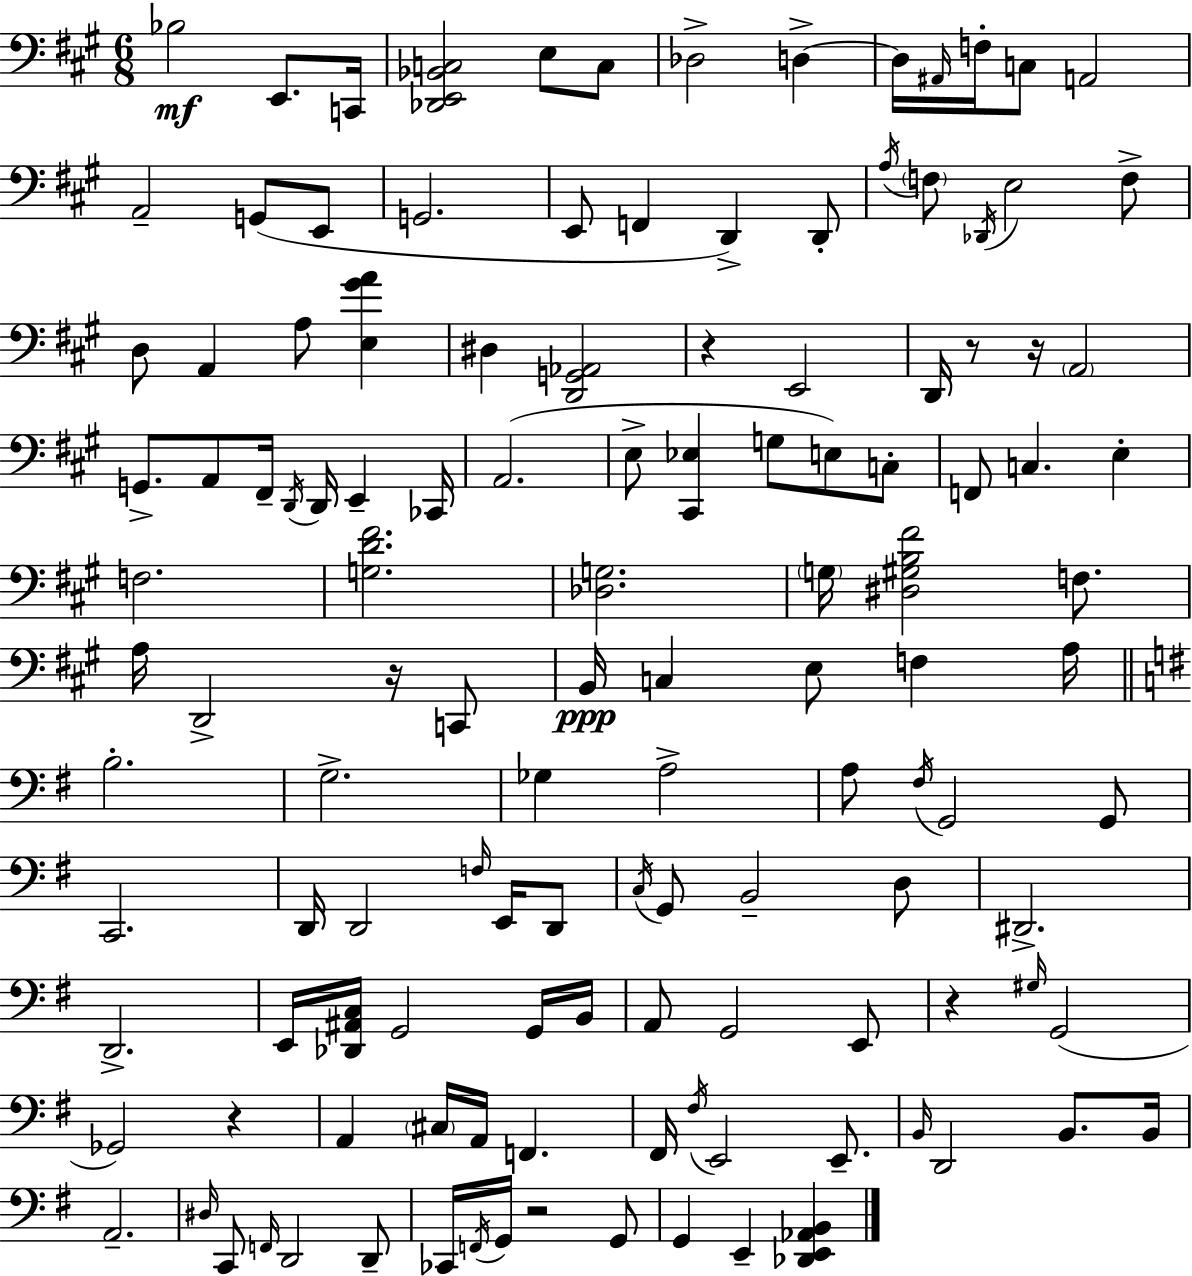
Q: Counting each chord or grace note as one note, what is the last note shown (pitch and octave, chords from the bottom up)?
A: [Db2,E2,Ab2,B2]